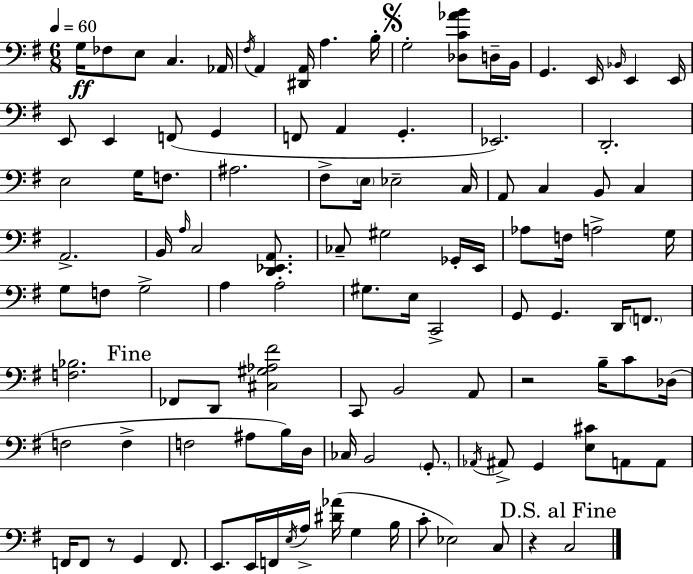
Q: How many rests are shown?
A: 3